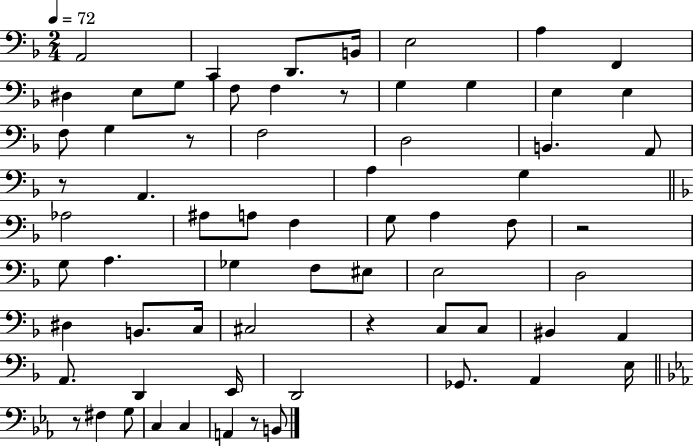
{
  \clef bass
  \numericTimeSignature
  \time 2/4
  \key f \major
  \tempo 4 = 72
  a,2 | c,4 d,8. b,16 | e2 | a4 f,4 | \break dis4 e8 g8 | f8 f4 r8 | g4 g4 | e4 e4 | \break f8 g4 r8 | f2 | d2 | b,4. a,8 | \break r8 a,4. | a4 g4 | \bar "||" \break \key f \major aes2 | ais8 a8 f4 | g8 a4 f8 | r2 | \break g8 a4. | ges4 f8 eis8 | e2 | d2 | \break dis4 b,8. c16 | cis2 | r4 c8 c8 | bis,4 a,4 | \break a,8. d,4 e,16 | d,2 | ges,8. a,4 e16 | \bar "||" \break \key ees \major r8 fis4 g8 | c4 c4 | a,4 r8 b,8 | \bar "|."
}